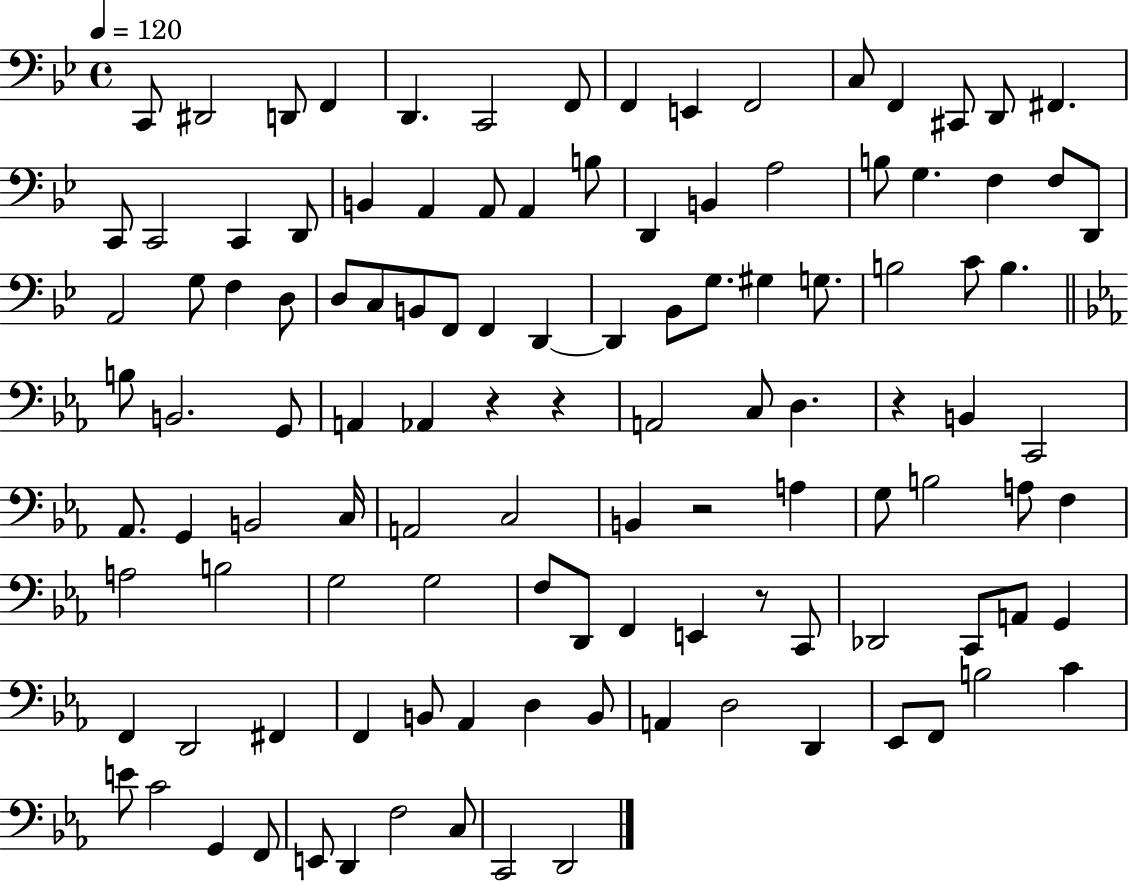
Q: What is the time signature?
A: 4/4